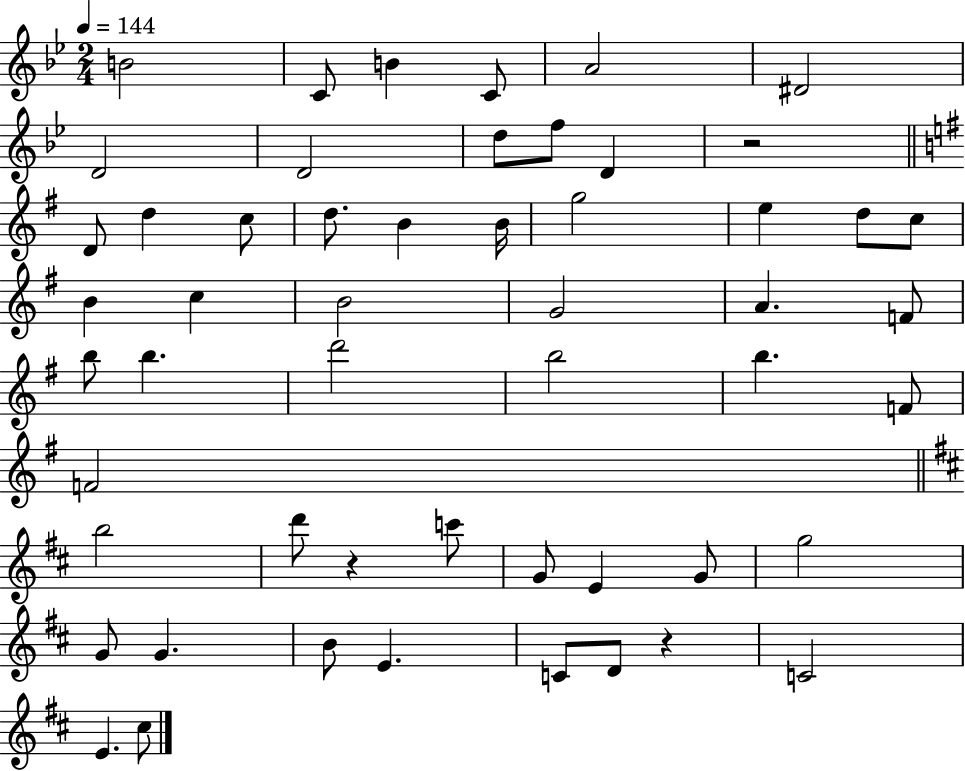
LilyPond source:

{
  \clef treble
  \numericTimeSignature
  \time 2/4
  \key bes \major
  \tempo 4 = 144
  b'2 | c'8 b'4 c'8 | a'2 | dis'2 | \break d'2 | d'2 | d''8 f''8 d'4 | r2 | \break \bar "||" \break \key e \minor d'8 d''4 c''8 | d''8. b'4 b'16 | g''2 | e''4 d''8 c''8 | \break b'4 c''4 | b'2 | g'2 | a'4. f'8 | \break b''8 b''4. | d'''2 | b''2 | b''4. f'8 | \break f'2 | \bar "||" \break \key d \major b''2 | d'''8 r4 c'''8 | g'8 e'4 g'8 | g''2 | \break g'8 g'4. | b'8 e'4. | c'8 d'8 r4 | c'2 | \break e'4. cis''8 | \bar "|."
}